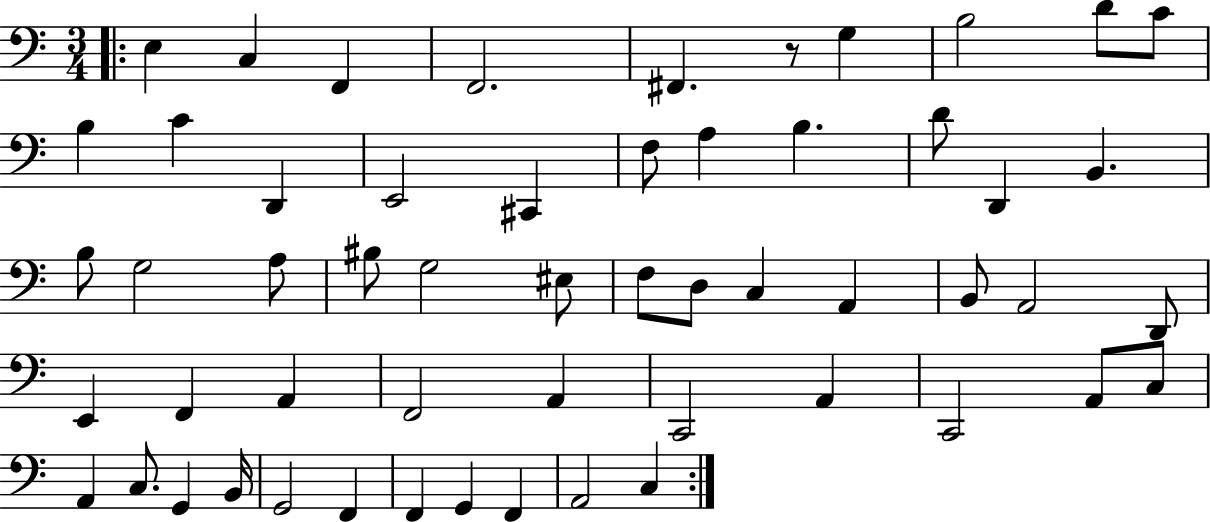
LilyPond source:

{
  \clef bass
  \numericTimeSignature
  \time 3/4
  \key c \major
  \repeat volta 2 { \bar ".|:" e4 c4 f,4 | f,2. | fis,4. r8 g4 | b2 d'8 c'8 | \break b4 c'4 d,4 | e,2 cis,4 | f8 a4 b4. | d'8 d,4 b,4. | \break b8 g2 a8 | bis8 g2 eis8 | f8 d8 c4 a,4 | b,8 a,2 d,8 | \break e,4 f,4 a,4 | f,2 a,4 | c,2 a,4 | c,2 a,8 c8 | \break a,4 c8. g,4 b,16 | g,2 f,4 | f,4 g,4 f,4 | a,2 c4 | \break }
}